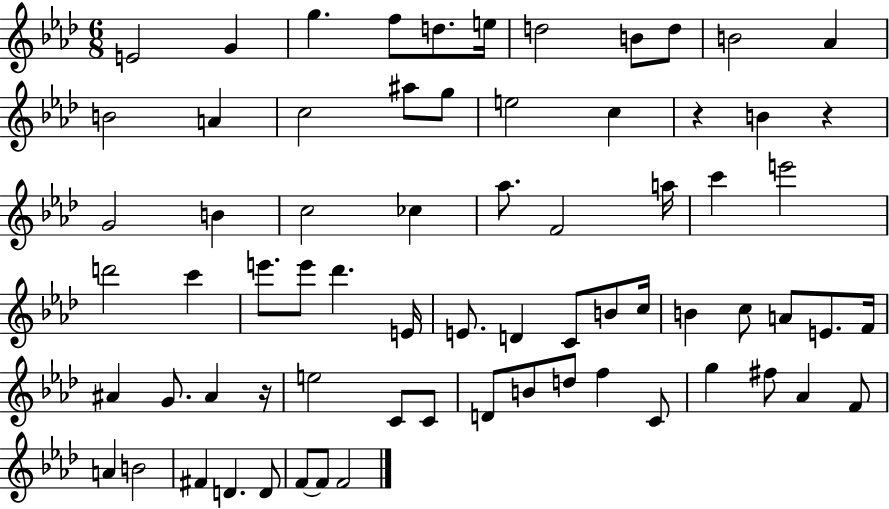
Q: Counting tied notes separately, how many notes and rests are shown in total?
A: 70